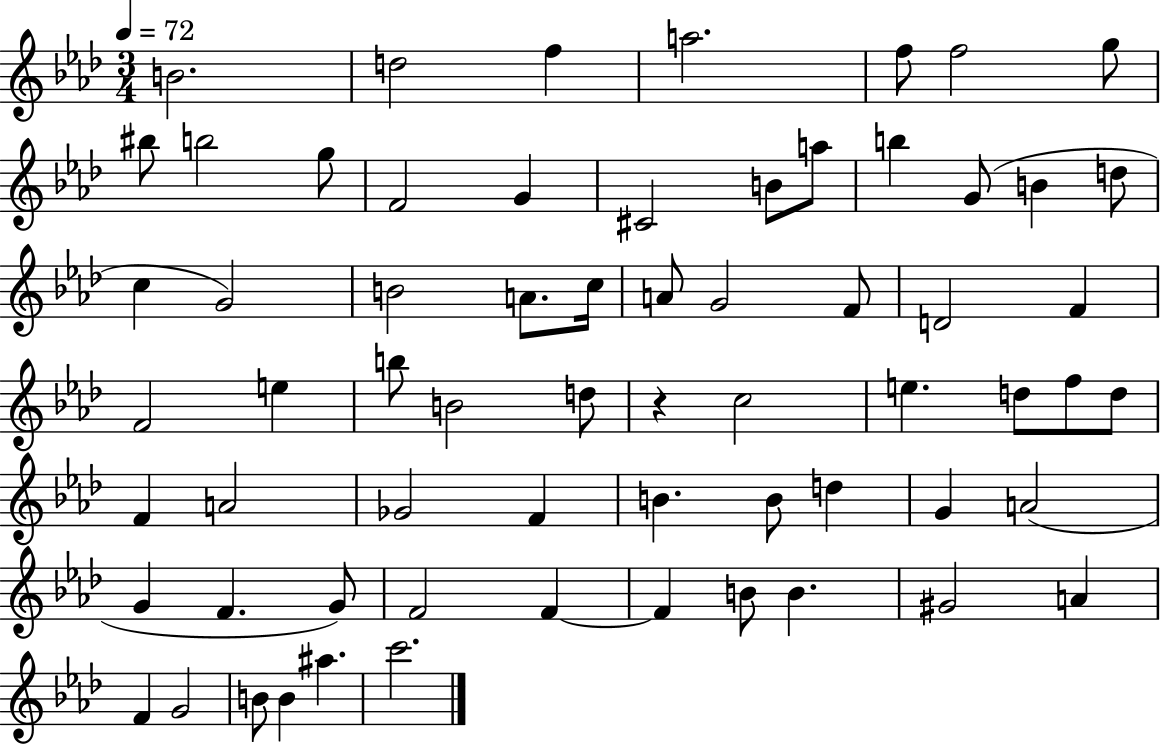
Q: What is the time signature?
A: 3/4